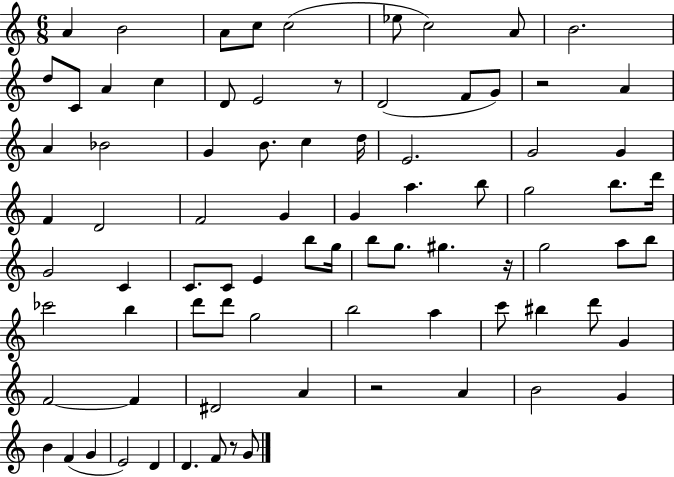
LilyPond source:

{
  \clef treble
  \numericTimeSignature
  \time 6/8
  \key c \major
  a'4 b'2 | a'8 c''8 c''2( | ees''8 c''2) a'8 | b'2. | \break d''8 c'8 a'4 c''4 | d'8 e'2 r8 | d'2( f'8 g'8) | r2 a'4 | \break a'4 bes'2 | g'4 b'8. c''4 d''16 | e'2. | g'2 g'4 | \break f'4 d'2 | f'2 g'4 | g'4 a''4. b''8 | g''2 b''8. d'''16 | \break g'2 c'4 | c'8. c'8 e'4 b''8 g''16 | b''8 g''8. gis''4. r16 | g''2 a''8 b''8 | \break ces'''2 b''4 | d'''8 d'''8 g''2 | b''2 a''4 | c'''8 bis''4 d'''8 g'4 | \break f'2~ f'4 | dis'2 a'4 | r2 a'4 | b'2 g'4 | \break b'4 f'4( g'4 | e'2) d'4 | d'4. f'8 r8 g'8 | \bar "|."
}